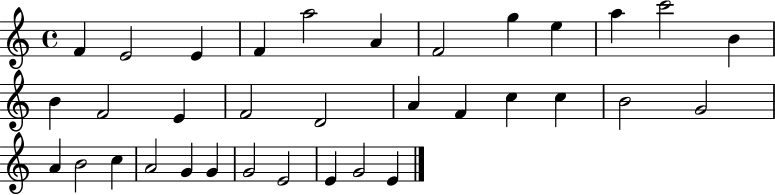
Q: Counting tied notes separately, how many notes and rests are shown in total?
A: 34